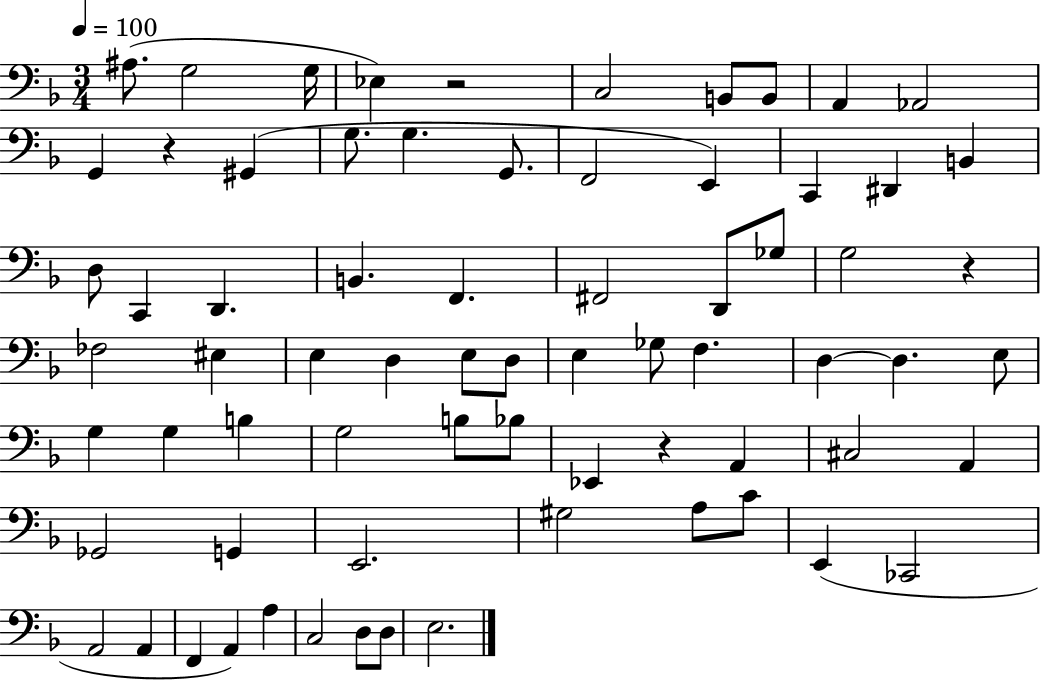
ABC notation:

X:1
T:
M:3/4
L:1/8
Q:1/4=100
K:F clef=bass
(^A,3/2 G,4 G,/2 | _E,2) z4 | C,4 =B,, =B,, | A,,2 _A,,4 |
G,,2 z2 (^G,,2 | G,3/2 G,3 G,,3/2 | F,,4 E,,2) | C,,2 ^D,,2 =B,,2 |
D, C,,2 D,,3 | =B,,3 F,,3 | ^F,,4 D,, _G, | G,4 z2 |
_F,4 ^E,2 | E,2 D,2 E, D, | E,2 _G, F,3 | D,2- D,3 E, |
G,2 G,2 =B,2 | G,4 =B, _B, | _E,,2 z2 A,,2 | ^C,4 A,,2 |
_G,,4 =G,,2 | E,,6 | ^G,4 A, C | (E,,2 _C,,4 |
A,,4 A,,2 | F,,2 A,,2) A,2 | C,4 D, D, | E,6 |]